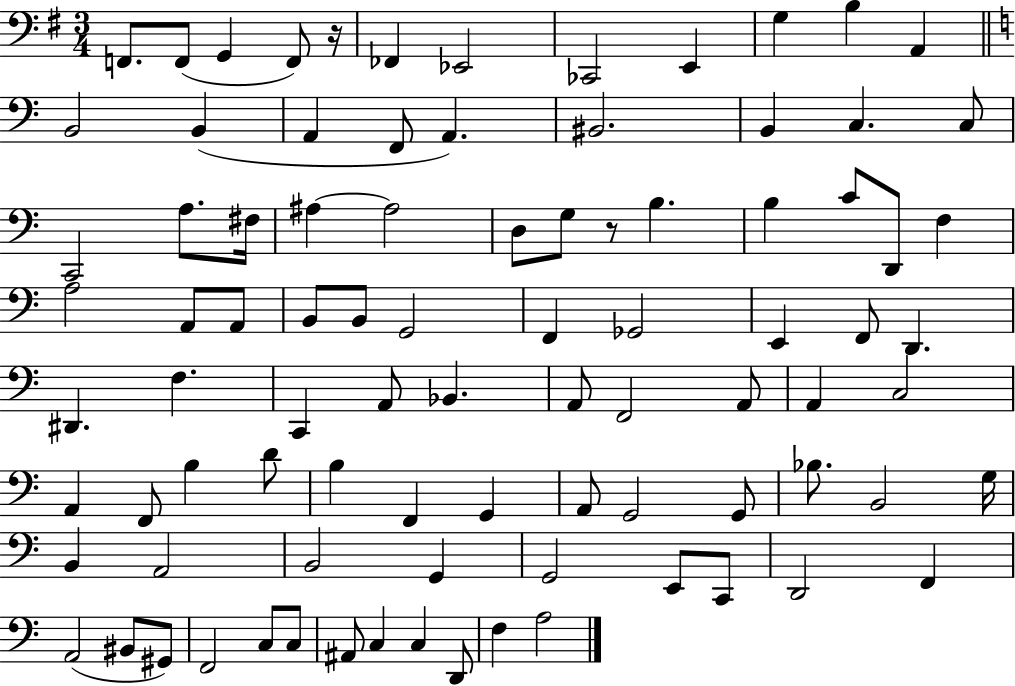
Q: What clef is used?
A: bass